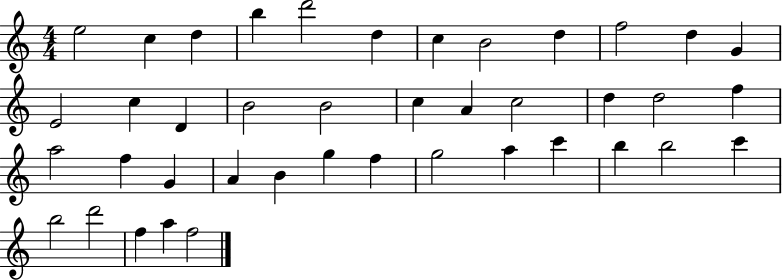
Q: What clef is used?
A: treble